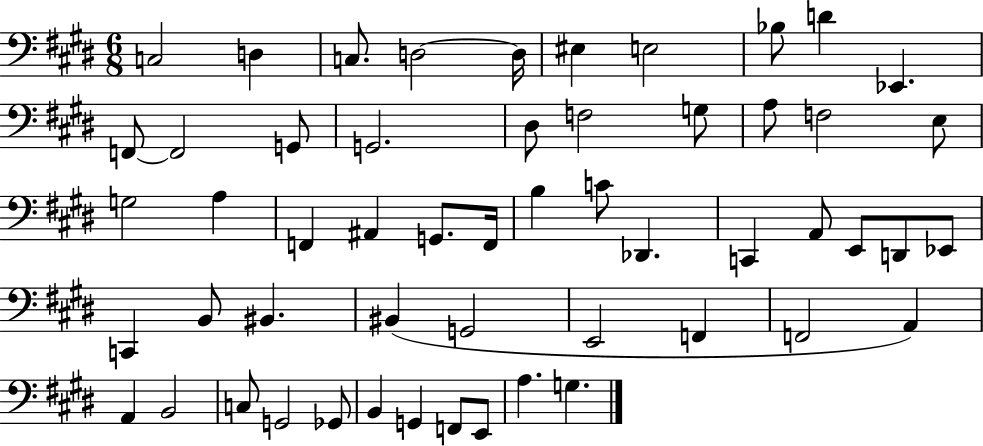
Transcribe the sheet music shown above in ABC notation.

X:1
T:
M:6/8
L:1/8
K:E clef=bass
=C,4 =D,2 | =C,3/2 =D,4- =D,/2 | ^E,2 =E,4 | _B, =D2 _E,,3 |
=F,,- =F,,4 =G,, | =G,,6 | D, =F,4 =G, | A, =F,4 E, |
=G,4 A,2 | =F,,2 ^A,,2 =G,,3/2 =F,,/2 | B,2 =C _D,,3 | =C,,2 A,, E,, =D,, _E,, |
=C,,2 B,, ^B,,3 | (^B,,2 =G,,4 | E,,4 =F,,2 | =F,,4 A,,2) |
A,,2 B,,4 | =C, =G,,4 _G,, | B,,2 =G,,2 =F,, E,, | A,3 =G,3 |]